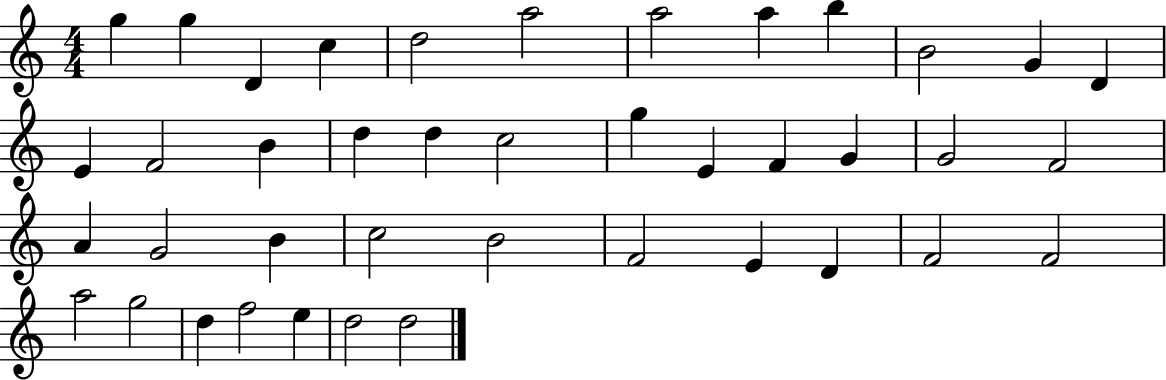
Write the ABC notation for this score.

X:1
T:
M:4/4
L:1/8
K:C
g2 g2 D2 c2 | d4 a4 | a4 a2 b2 | B4 G2 D2 |
E2 F4 B2 | d2 d2 c4 | g2 E2 F2 G2 | G4 F4 |
A2 G4 B2 | c4 B4 | F4 E2 D2 | F4 F4 |
a4 g4 | d2 f4 e2 | d4 d4 |]